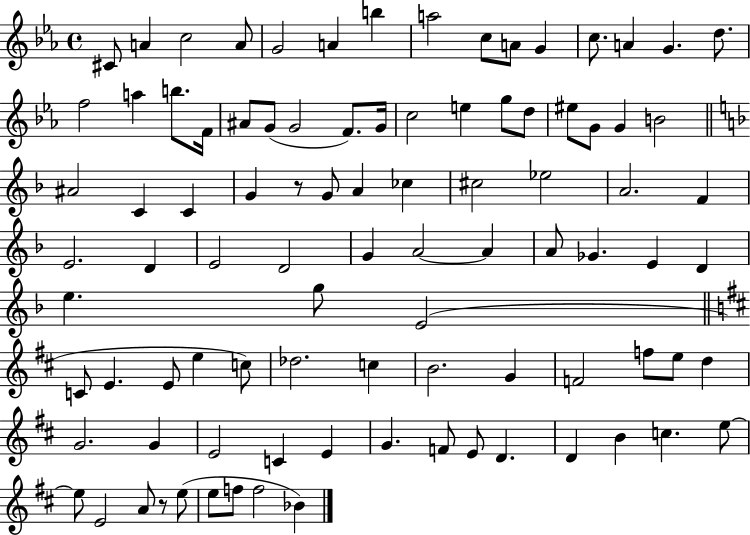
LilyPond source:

{
  \clef treble
  \time 4/4
  \defaultTimeSignature
  \key ees \major
  cis'8 a'4 c''2 a'8 | g'2 a'4 b''4 | a''2 c''8 a'8 g'4 | c''8. a'4 g'4. d''8. | \break f''2 a''4 b''8. f'16 | ais'8 g'8( g'2 f'8.) g'16 | c''2 e''4 g''8 d''8 | eis''8 g'8 g'4 b'2 | \break \bar "||" \break \key d \minor ais'2 c'4 c'4 | g'4 r8 g'8 a'4 ces''4 | cis''2 ees''2 | a'2. f'4 | \break e'2. d'4 | e'2 d'2 | g'4 a'2~ a'4 | a'8 ges'4. e'4 d'4 | \break e''4. g''8 e'2( | \bar "||" \break \key b \minor c'8 e'4. e'8 e''4 c''8) | des''2. c''4 | b'2. g'4 | f'2 f''8 e''8 d''4 | \break g'2. g'4 | e'2 c'4 e'4 | g'4. f'8 e'8 d'4. | d'4 b'4 c''4. e''8~ | \break e''8 e'2 a'8 r8 e''8( | e''8 f''8 f''2 bes'4) | \bar "|."
}